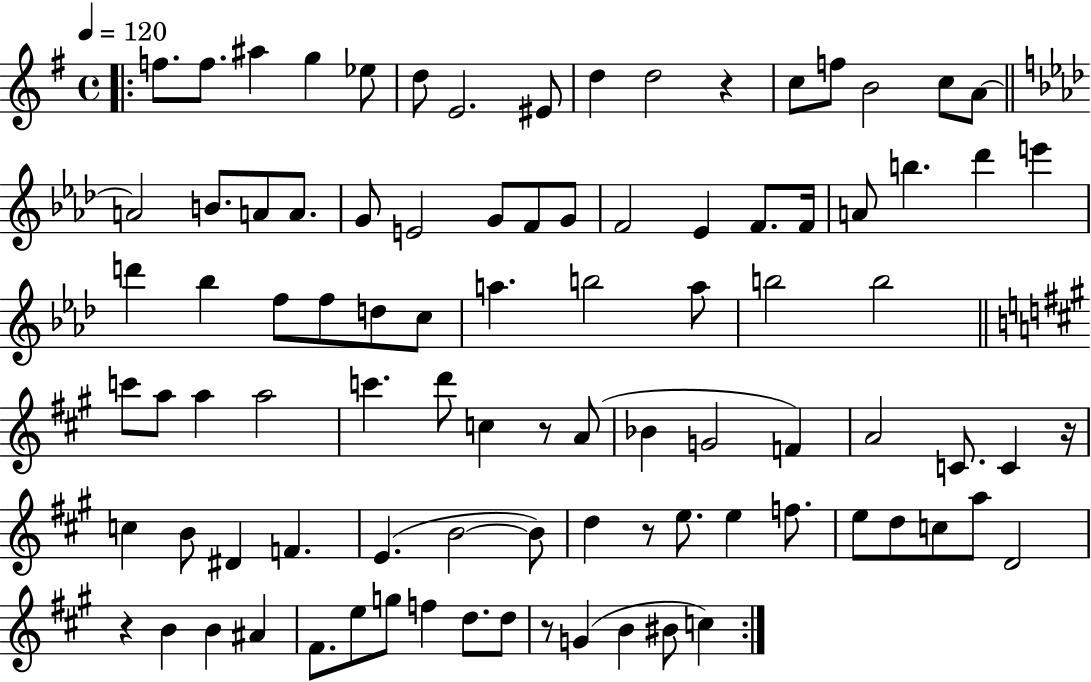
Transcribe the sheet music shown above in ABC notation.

X:1
T:
M:C
L:1/8
Q:1/4=120
K:G
|: =f3/2 =f3/2 ^a2 g2 _e | d E6 ^E | d2 d4 z2 | c =f B4 c A- ||
K:Ab
=A4 =B3/2 =A =A3/2 | G =E4 G F G | F4 E2 F3/2 F/2 | =A =b3 d'2 =e'2 |
=d'2 b2 f f =d c | =a3 =b4 =a | =b4 =b4 ||
K:A
=c' a a2 a4 | =c'3 d' =c2 z (A | _B2 =G4 =F2) | A4 =C3/2 =C2 z/2 |
=c2 B ^D2 =F3 | (E3 B4- B) | d2 z e3/2 e2 =f3/2 | e d =c a D4 |
z2 B2 B2 ^A2 | F3/2 e =g =f2 d3/2 d | z (=G2 B2 ^B =c2) :|